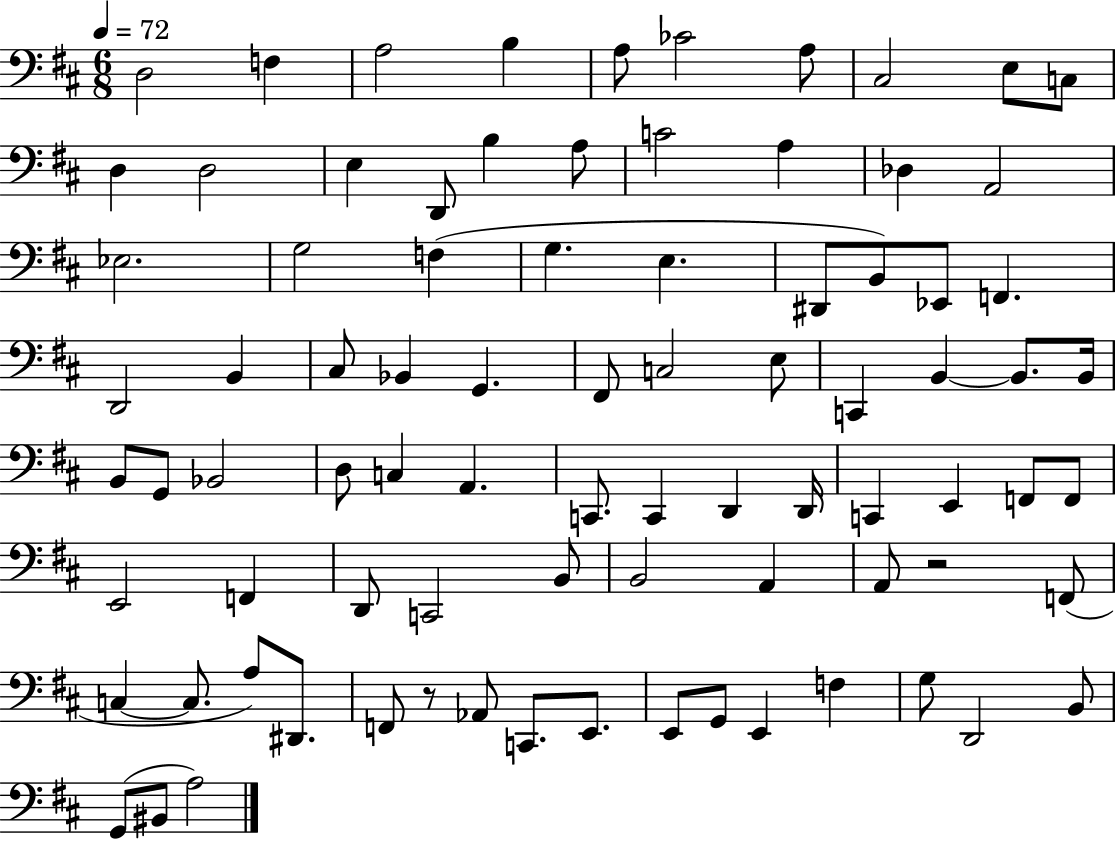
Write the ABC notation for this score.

X:1
T:
M:6/8
L:1/8
Q:1/4=72
K:D clef=bass
D,4 =F,2 | A,4 B,2 | A, _C4 A, | C,4 E, =C, |
D,2 D,4 | E,2 D,, B,2 A, | =C4 A,2 | _D,2 A,,4 |
_E,6 | G,4 (=F,2 | G,3 E,3 | ^D,, B,,) _E,, =F,,3 |
D,,4 B,,2 | C, _B,,2 G,,3 | F,, =C,4 E, | =C,,2 B,,2- B,,3/2 B,,/2 |
B,, G,, _B,,4 | D, =C,2 A,,3 | =C,,3/2 =C,,2 D,,2 D,,/2 | =C,,2 E,,2 =F,, =F,, |
E,,4 =F,,2 | D,, =C,,4 B,, | B,,4 A,,2 | A,, z4 (=F,, |
=C,2- =C,3/2 A,) ^D,,3/2 | =F,, z _A,, =C,,3/2 E,,3/2 | E,, G,, E,,2 =F,2 | G, D,,4 B,, |
(G,, ^B,, A,4) |]